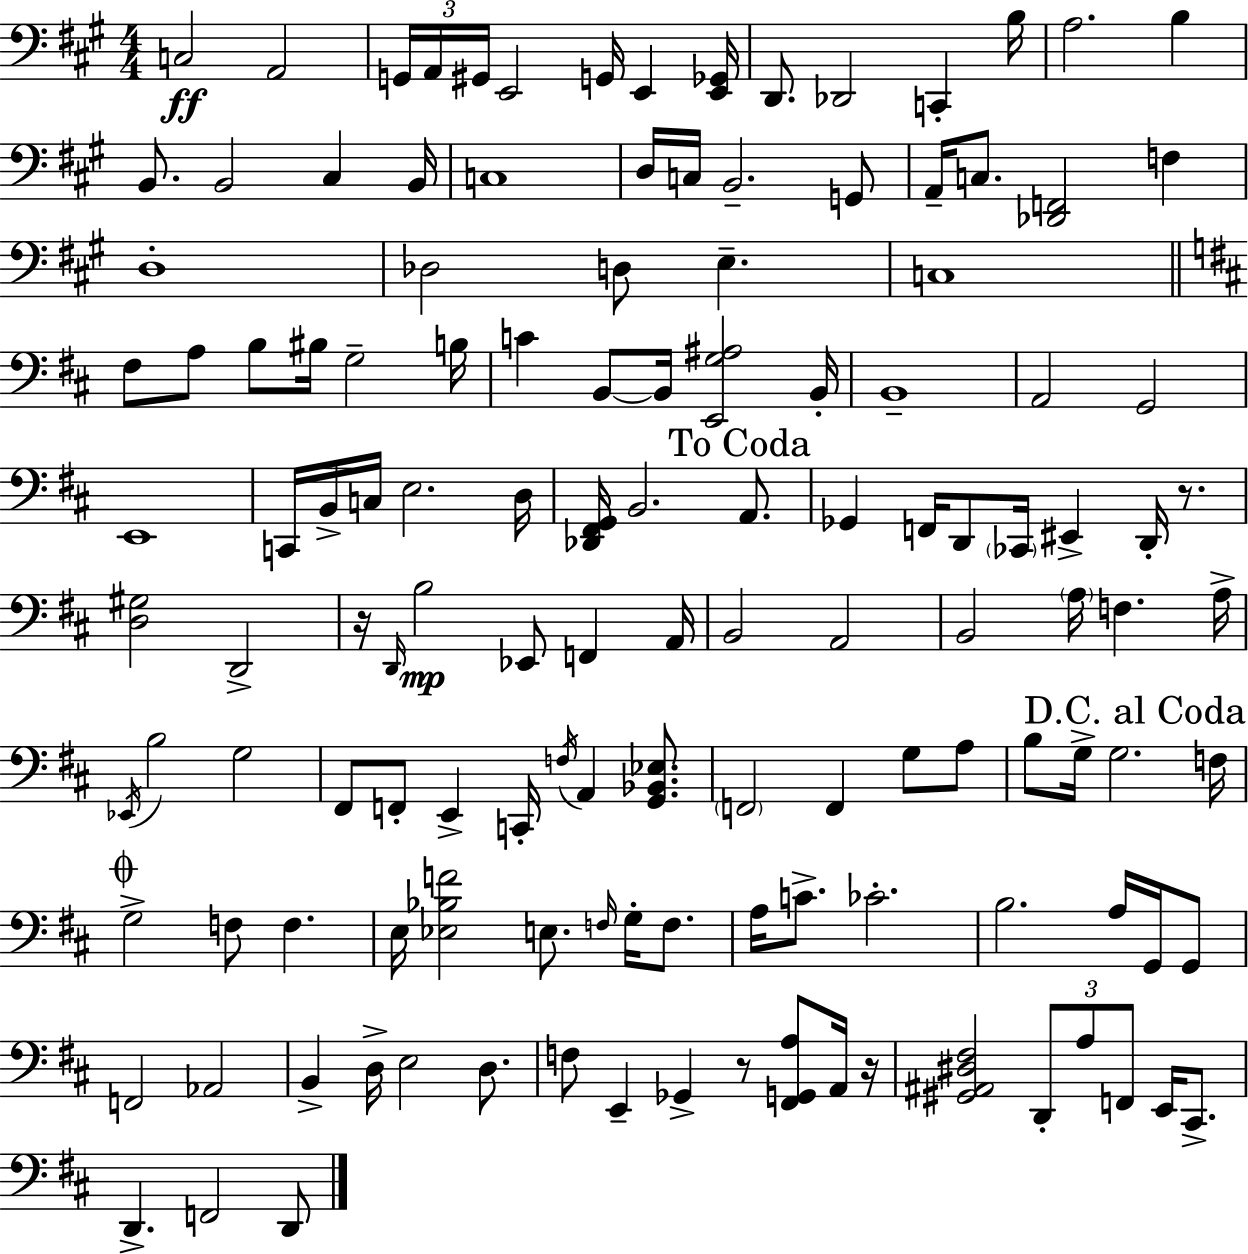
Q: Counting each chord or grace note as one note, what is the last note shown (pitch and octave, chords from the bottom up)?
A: D2